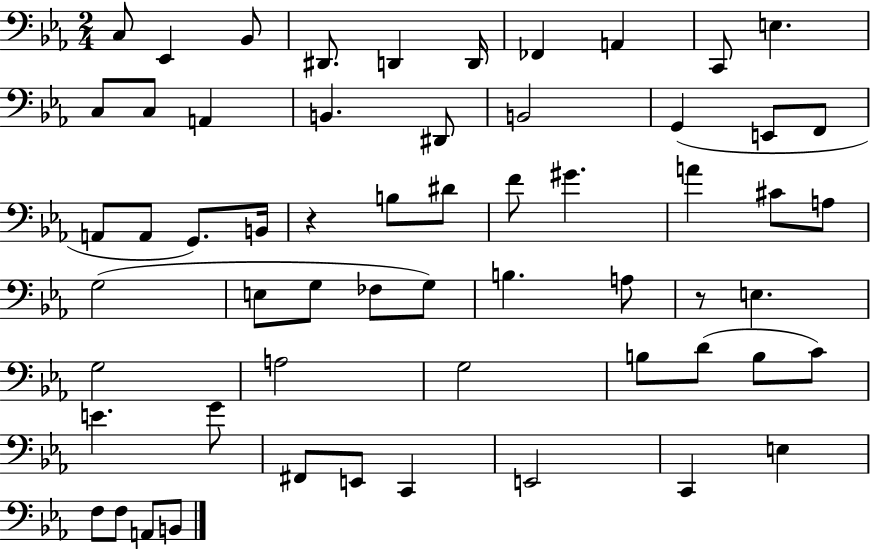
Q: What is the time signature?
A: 2/4